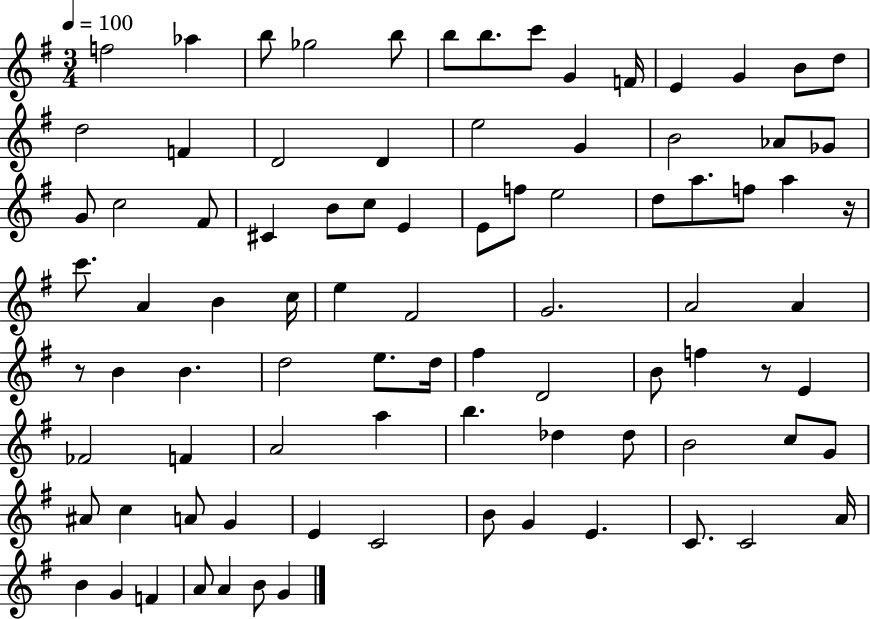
F5/h Ab5/q B5/e Gb5/h B5/e B5/e B5/e. C6/e G4/q F4/s E4/q G4/q B4/e D5/e D5/h F4/q D4/h D4/q E5/h G4/q B4/h Ab4/e Gb4/e G4/e C5/h F#4/e C#4/q B4/e C5/e E4/q E4/e F5/e E5/h D5/e A5/e. F5/e A5/q R/s C6/e. A4/q B4/q C5/s E5/q F#4/h G4/h. A4/h A4/q R/e B4/q B4/q. D5/h E5/e. D5/s F#5/q D4/h B4/e F5/q R/e E4/q Fb4/h F4/q A4/h A5/q B5/q. Db5/q Db5/e B4/h C5/e G4/e A#4/e C5/q A4/e G4/q E4/q C4/h B4/e G4/q E4/q. C4/e. C4/h A4/s B4/q G4/q F4/q A4/e A4/q B4/e G4/q